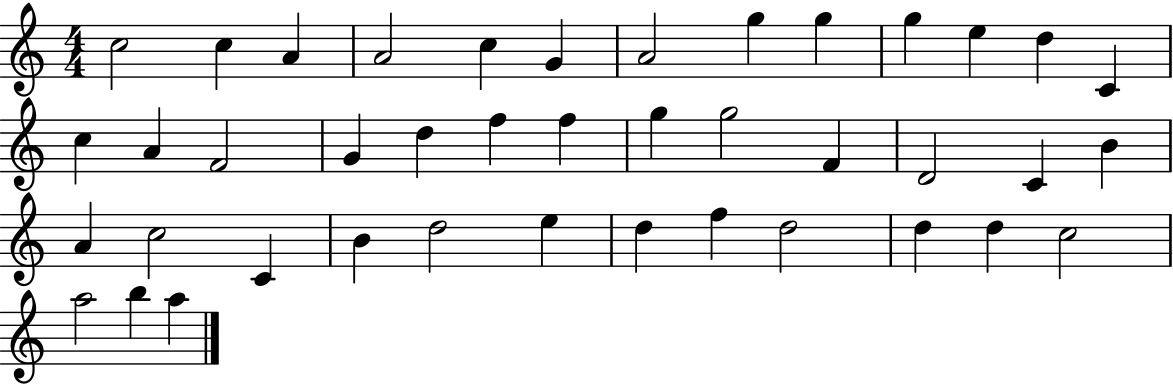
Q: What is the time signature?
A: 4/4